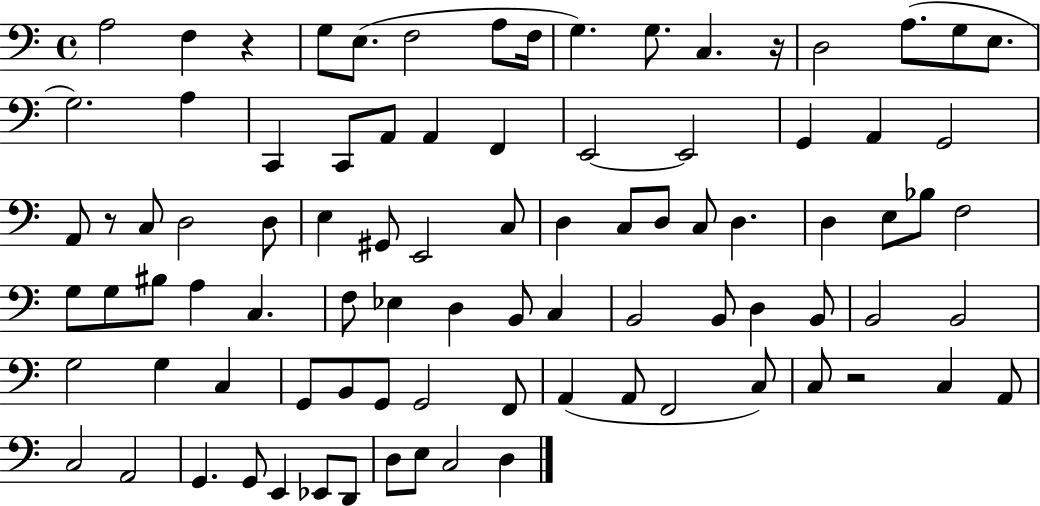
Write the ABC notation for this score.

X:1
T:
M:C
L:1/8
K:C clef=bass
A,4 F,2 z2 | G, (E,3/2 F,4 A, F,/2 | G,3) G,3/2 C,3 z/2 | D,4 (A,3/2 G, E,3/2 |
G,6) A,2 | C,,2 C,, A,, A,,2 F,,2 | E,,4- E,,4 | G,,2 A,,2 G,,4 |
A,, z C, D,4 D, | E,2 ^G,, E,,4 C, | D,2 C, D, C, D,3 | D,2 E, _B, F,4 |
G, G, ^B, A,2 C,3 | F, _E,2 D,2 B,, C,2 | B,,4 B,, D,2 B,, | B,,4 B,,4 |
G,4 G,2 C,2 | G,, B,, G,, G,,4 F,, | (A,,2 A,, F,,4 C,) | C, z4 C,2 A,, |
C,4 A,,4 | G,,3 G,, E,,2 _E,, D,, | D, E, C,4 D,2 |]